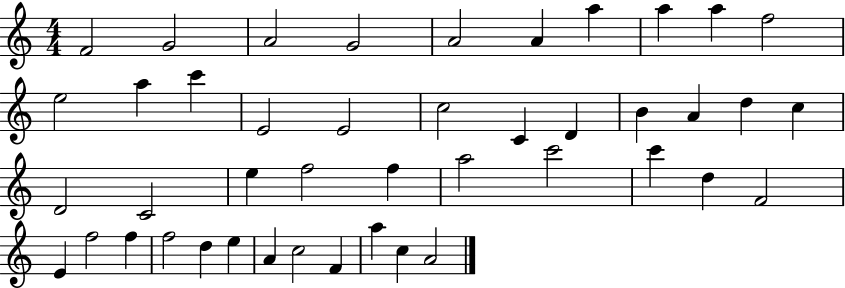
X:1
T:
M:4/4
L:1/8
K:C
F4 G4 | A4 G4 | A4 A2 a2 | a2 a2 f4 |
e4 a2 c'2 | E4 E4 | c4 C2 D2 | B2 A2 d2 c2 |
D4 C4 | e2 f4 f2 | a4 c'4 | c'2 d2 F4 |
E2 f4 f2 | f4 d2 e2 | A2 c4 F2 | a2 c2 A4 |]